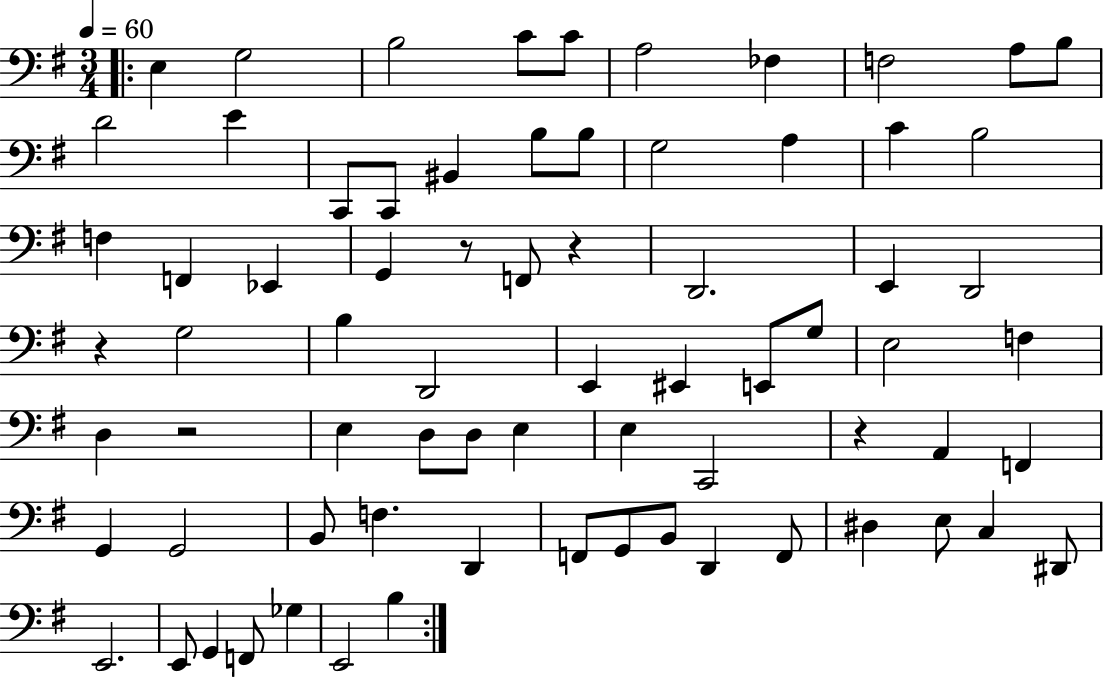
E3/q G3/h B3/h C4/e C4/e A3/h Fb3/q F3/h A3/e B3/e D4/h E4/q C2/e C2/e B#2/q B3/e B3/e G3/h A3/q C4/q B3/h F3/q F2/q Eb2/q G2/q R/e F2/e R/q D2/h. E2/q D2/h R/q G3/h B3/q D2/h E2/q E#2/q E2/e G3/e E3/h F3/q D3/q R/h E3/q D3/e D3/e E3/q E3/q C2/h R/q A2/q F2/q G2/q G2/h B2/e F3/q. D2/q F2/e G2/e B2/e D2/q F2/e D#3/q E3/e C3/q D#2/e E2/h. E2/e G2/q F2/e Gb3/q E2/h B3/q